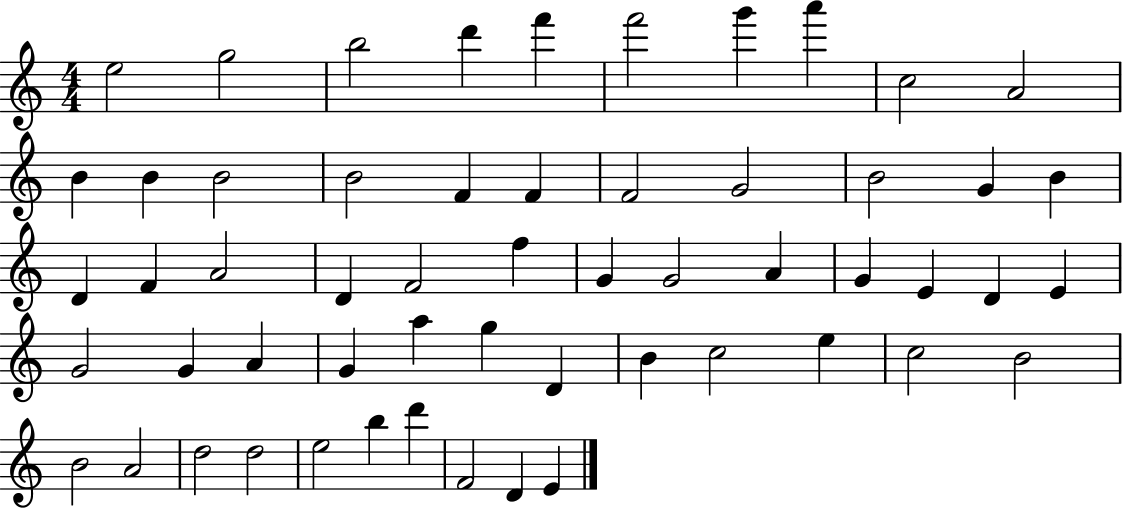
{
  \clef treble
  \numericTimeSignature
  \time 4/4
  \key c \major
  e''2 g''2 | b''2 d'''4 f'''4 | f'''2 g'''4 a'''4 | c''2 a'2 | \break b'4 b'4 b'2 | b'2 f'4 f'4 | f'2 g'2 | b'2 g'4 b'4 | \break d'4 f'4 a'2 | d'4 f'2 f''4 | g'4 g'2 a'4 | g'4 e'4 d'4 e'4 | \break g'2 g'4 a'4 | g'4 a''4 g''4 d'4 | b'4 c''2 e''4 | c''2 b'2 | \break b'2 a'2 | d''2 d''2 | e''2 b''4 d'''4 | f'2 d'4 e'4 | \break \bar "|."
}